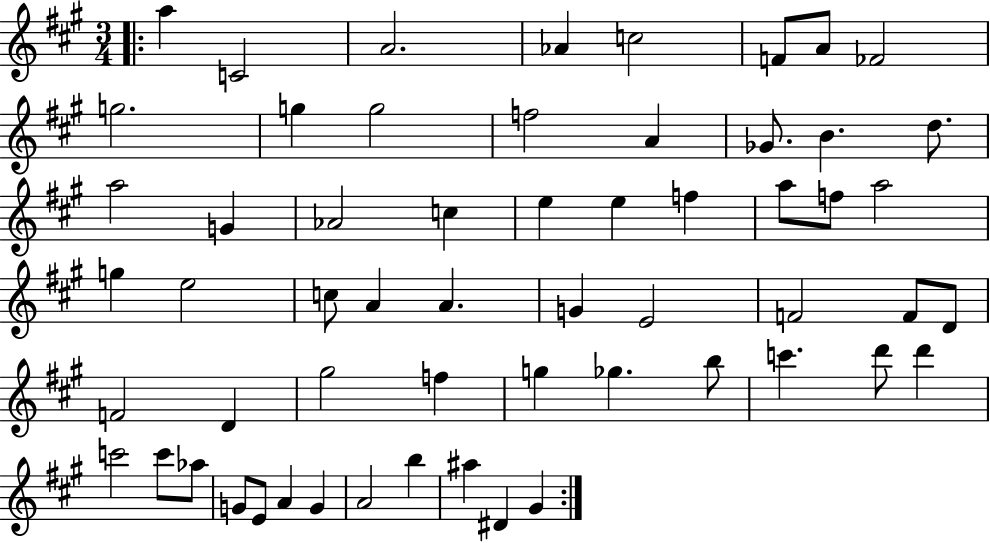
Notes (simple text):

A5/q C4/h A4/h. Ab4/q C5/h F4/e A4/e Fb4/h G5/h. G5/q G5/h F5/h A4/q Gb4/e. B4/q. D5/e. A5/h G4/q Ab4/h C5/q E5/q E5/q F5/q A5/e F5/e A5/h G5/q E5/h C5/e A4/q A4/q. G4/q E4/h F4/h F4/e D4/e F4/h D4/q G#5/h F5/q G5/q Gb5/q. B5/e C6/q. D6/e D6/q C6/h C6/e Ab5/e G4/e E4/e A4/q G4/q A4/h B5/q A#5/q D#4/q G#4/q